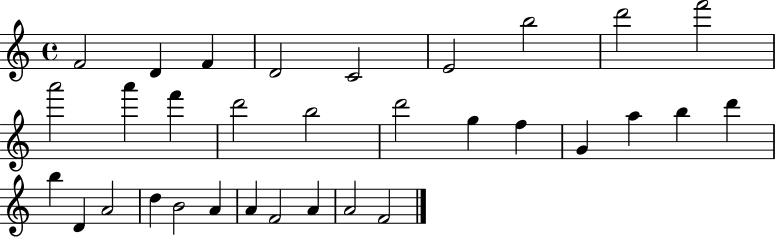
X:1
T:
M:C
L:1/8
K:C
F4 D2 F2 | D4 C4 | E4 b4 | d'4 f'4 |
a'4 a'2 f'2 | d'4 b4 | d'4 g2 f2 | G2 a2 b2 d'2 |
b2 D2 A4 | d2 B4 A2 | A2 F4 A2 | A4 F4 |]